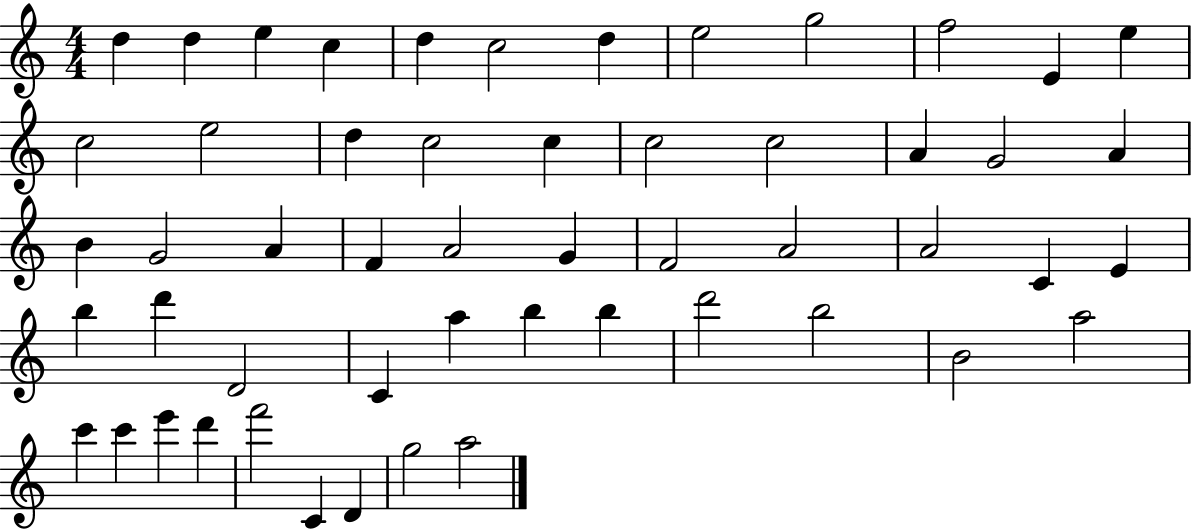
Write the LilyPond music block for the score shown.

{
  \clef treble
  \numericTimeSignature
  \time 4/4
  \key c \major
  d''4 d''4 e''4 c''4 | d''4 c''2 d''4 | e''2 g''2 | f''2 e'4 e''4 | \break c''2 e''2 | d''4 c''2 c''4 | c''2 c''2 | a'4 g'2 a'4 | \break b'4 g'2 a'4 | f'4 a'2 g'4 | f'2 a'2 | a'2 c'4 e'4 | \break b''4 d'''4 d'2 | c'4 a''4 b''4 b''4 | d'''2 b''2 | b'2 a''2 | \break c'''4 c'''4 e'''4 d'''4 | f'''2 c'4 d'4 | g''2 a''2 | \bar "|."
}